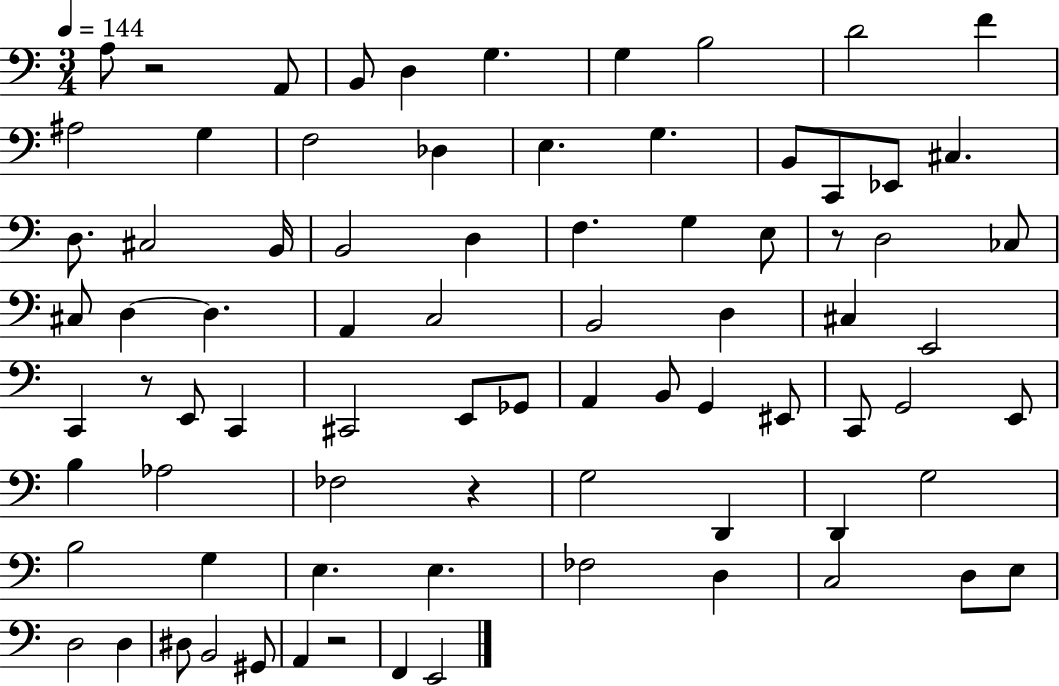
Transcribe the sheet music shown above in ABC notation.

X:1
T:
M:3/4
L:1/8
Q:1/4=144
K:C clef=bass
A, z4 A,, | B,, D,2 G,3 | G,2 B,4 | D4 F2 |
^A,4 G,2 | F,4 _D,2 | E,3 G,3 | B,, C,, _E,, ^C,3 |
D,3/2 ^C,4 B,,/2 | B,,4 D,2 | F,3 G,2 E, | z D,4 _C, |
^C, D,2- D,3 | A,,2 C,4 | B,,4 D,2 | ^C,2 E,,4 |
C,,2 z E,, C,,2 | ^C,,4 E,, _G,, | A,,2 B,, G,,2 ^E,, | C,, G,,4 E,, |
B,2 _A,4 | _F,4 z2 | G,4 D,,2 | D,,2 G,4 |
B,4 G,2 | E,3 E,3 | _F,4 D,2 | C,4 D, E, |
D,4 D,2 | ^D, B,,4 ^G,, | A,,2 z4 | F,,2 E,,4 |]